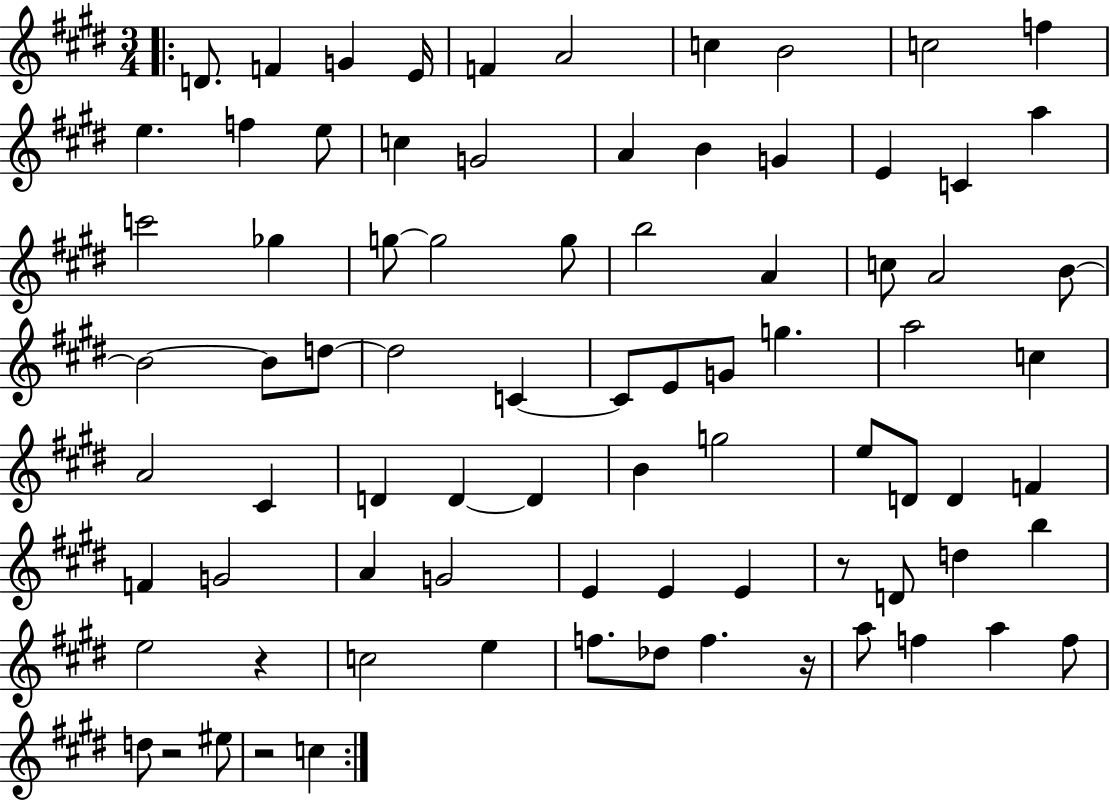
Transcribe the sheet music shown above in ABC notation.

X:1
T:
M:3/4
L:1/8
K:E
|: =D3/2 =F2 =G2 E/2 | =F2 A4 | =c2 B4 | =c4 =f2 |
e3 =f2 e | =c2 =G4 | A2 B2 =G2 | E2 =C2 a2 |
=c'4 _g2 | =g- =g4 =g | b4 A2 | =c A4 B- |
B4- B =d- | =d4 =C2- | =C E =G =g3 | a4 =c2 |
A4 C2 | =D2 =D2- =D2 | B2 =g4 | e =D =D2 =F2 |
=F2 =G4 | A2 =G4 | E2 E2 E2 | z =D =d2 b2 |
e4 z2 | =c4 e2 | =f3/2 _d =f3 z/2 | a =f2 a2 =f |
=d z4 ^e | z4 =c2 :|